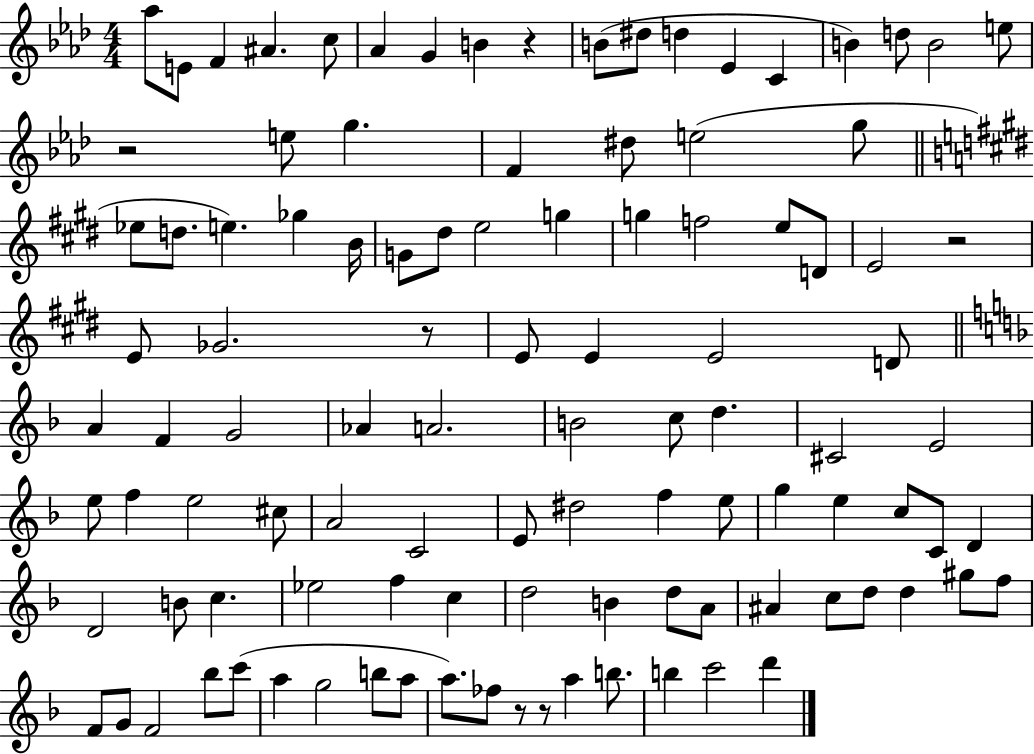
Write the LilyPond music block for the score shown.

{
  \clef treble
  \numericTimeSignature
  \time 4/4
  \key aes \major
  aes''8 e'8 f'4 ais'4. c''8 | aes'4 g'4 b'4 r4 | b'8( dis''8 d''4 ees'4 c'4 | b'4) d''8 b'2 e''8 | \break r2 e''8 g''4. | f'4 dis''8 e''2( g''8 | \bar "||" \break \key e \major ees''8 d''8. e''4.) ges''4 b'16 | g'8 dis''8 e''2 g''4 | g''4 f''2 e''8 d'8 | e'2 r2 | \break e'8 ges'2. r8 | e'8 e'4 e'2 d'8 | \bar "||" \break \key f \major a'4 f'4 g'2 | aes'4 a'2. | b'2 c''8 d''4. | cis'2 e'2 | \break e''8 f''4 e''2 cis''8 | a'2 c'2 | e'8 dis''2 f''4 e''8 | g''4 e''4 c''8 c'8 d'4 | \break d'2 b'8 c''4. | ees''2 f''4 c''4 | d''2 b'4 d''8 a'8 | ais'4 c''8 d''8 d''4 gis''8 f''8 | \break f'8 g'8 f'2 bes''8 c'''8( | a''4 g''2 b''8 a''8 | a''8.) fes''8 r8 r8 a''4 b''8. | b''4 c'''2 d'''4 | \break \bar "|."
}